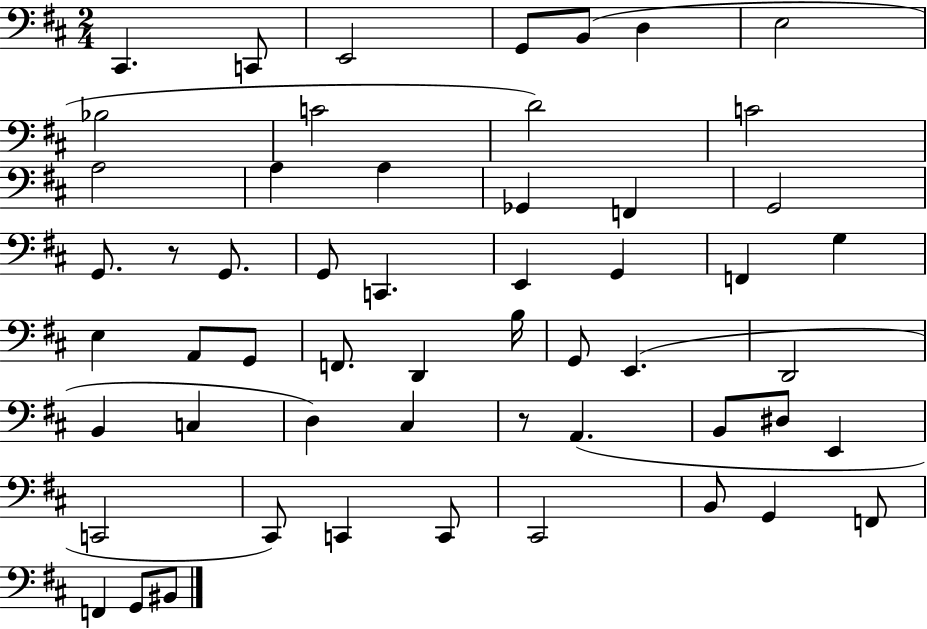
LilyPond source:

{
  \clef bass
  \numericTimeSignature
  \time 2/4
  \key d \major
  cis,4. c,8 | e,2 | g,8 b,8( d4 | e2 | \break bes2 | c'2 | d'2) | c'2 | \break a2 | a4 a4 | ges,4 f,4 | g,2 | \break g,8. r8 g,8. | g,8 c,4. | e,4 g,4 | f,4 g4 | \break e4 a,8 g,8 | f,8. d,4 b16 | g,8 e,4.( | d,2 | \break b,4 c4 | d4) cis4 | r8 a,4.( | b,8 dis8 e,4 | \break c,2 | cis,8) c,4 c,8 | cis,2 | b,8 g,4 f,8 | \break f,4 g,8 bis,8 | \bar "|."
}